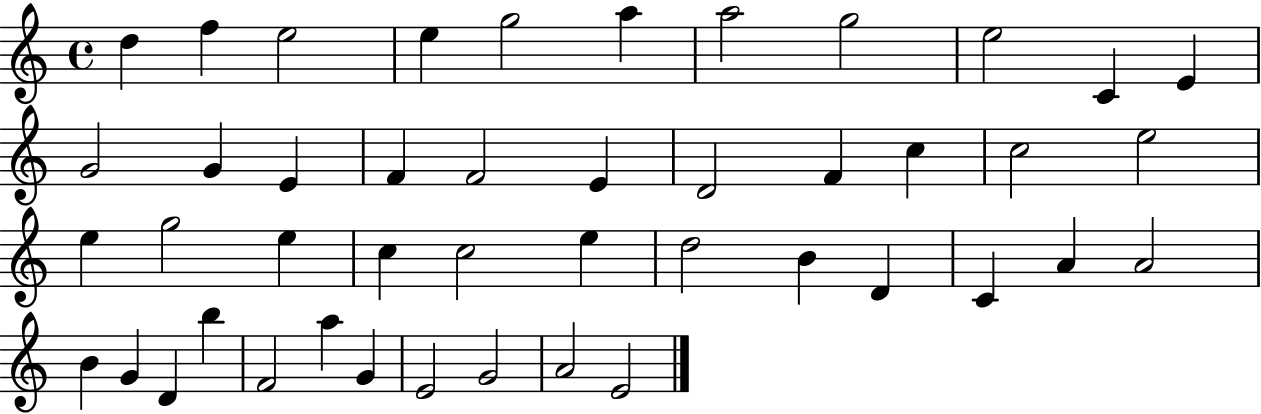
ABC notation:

X:1
T:
M:C
L:1/8
K:C
d2 f2 e4 | e2 g4 a2 | a4 g4 | e4 C2 E2 |
G4 G2 E2 | F2 F4 E2 | D4 F2 c2 | c4 e4 |
e2 g4 e2 | c2 c4 e2 | d4 B2 D2 | C2 A2 A4 |
B2 G2 D2 b2 | F4 a2 G2 | E4 G4 | A4 E4 |]